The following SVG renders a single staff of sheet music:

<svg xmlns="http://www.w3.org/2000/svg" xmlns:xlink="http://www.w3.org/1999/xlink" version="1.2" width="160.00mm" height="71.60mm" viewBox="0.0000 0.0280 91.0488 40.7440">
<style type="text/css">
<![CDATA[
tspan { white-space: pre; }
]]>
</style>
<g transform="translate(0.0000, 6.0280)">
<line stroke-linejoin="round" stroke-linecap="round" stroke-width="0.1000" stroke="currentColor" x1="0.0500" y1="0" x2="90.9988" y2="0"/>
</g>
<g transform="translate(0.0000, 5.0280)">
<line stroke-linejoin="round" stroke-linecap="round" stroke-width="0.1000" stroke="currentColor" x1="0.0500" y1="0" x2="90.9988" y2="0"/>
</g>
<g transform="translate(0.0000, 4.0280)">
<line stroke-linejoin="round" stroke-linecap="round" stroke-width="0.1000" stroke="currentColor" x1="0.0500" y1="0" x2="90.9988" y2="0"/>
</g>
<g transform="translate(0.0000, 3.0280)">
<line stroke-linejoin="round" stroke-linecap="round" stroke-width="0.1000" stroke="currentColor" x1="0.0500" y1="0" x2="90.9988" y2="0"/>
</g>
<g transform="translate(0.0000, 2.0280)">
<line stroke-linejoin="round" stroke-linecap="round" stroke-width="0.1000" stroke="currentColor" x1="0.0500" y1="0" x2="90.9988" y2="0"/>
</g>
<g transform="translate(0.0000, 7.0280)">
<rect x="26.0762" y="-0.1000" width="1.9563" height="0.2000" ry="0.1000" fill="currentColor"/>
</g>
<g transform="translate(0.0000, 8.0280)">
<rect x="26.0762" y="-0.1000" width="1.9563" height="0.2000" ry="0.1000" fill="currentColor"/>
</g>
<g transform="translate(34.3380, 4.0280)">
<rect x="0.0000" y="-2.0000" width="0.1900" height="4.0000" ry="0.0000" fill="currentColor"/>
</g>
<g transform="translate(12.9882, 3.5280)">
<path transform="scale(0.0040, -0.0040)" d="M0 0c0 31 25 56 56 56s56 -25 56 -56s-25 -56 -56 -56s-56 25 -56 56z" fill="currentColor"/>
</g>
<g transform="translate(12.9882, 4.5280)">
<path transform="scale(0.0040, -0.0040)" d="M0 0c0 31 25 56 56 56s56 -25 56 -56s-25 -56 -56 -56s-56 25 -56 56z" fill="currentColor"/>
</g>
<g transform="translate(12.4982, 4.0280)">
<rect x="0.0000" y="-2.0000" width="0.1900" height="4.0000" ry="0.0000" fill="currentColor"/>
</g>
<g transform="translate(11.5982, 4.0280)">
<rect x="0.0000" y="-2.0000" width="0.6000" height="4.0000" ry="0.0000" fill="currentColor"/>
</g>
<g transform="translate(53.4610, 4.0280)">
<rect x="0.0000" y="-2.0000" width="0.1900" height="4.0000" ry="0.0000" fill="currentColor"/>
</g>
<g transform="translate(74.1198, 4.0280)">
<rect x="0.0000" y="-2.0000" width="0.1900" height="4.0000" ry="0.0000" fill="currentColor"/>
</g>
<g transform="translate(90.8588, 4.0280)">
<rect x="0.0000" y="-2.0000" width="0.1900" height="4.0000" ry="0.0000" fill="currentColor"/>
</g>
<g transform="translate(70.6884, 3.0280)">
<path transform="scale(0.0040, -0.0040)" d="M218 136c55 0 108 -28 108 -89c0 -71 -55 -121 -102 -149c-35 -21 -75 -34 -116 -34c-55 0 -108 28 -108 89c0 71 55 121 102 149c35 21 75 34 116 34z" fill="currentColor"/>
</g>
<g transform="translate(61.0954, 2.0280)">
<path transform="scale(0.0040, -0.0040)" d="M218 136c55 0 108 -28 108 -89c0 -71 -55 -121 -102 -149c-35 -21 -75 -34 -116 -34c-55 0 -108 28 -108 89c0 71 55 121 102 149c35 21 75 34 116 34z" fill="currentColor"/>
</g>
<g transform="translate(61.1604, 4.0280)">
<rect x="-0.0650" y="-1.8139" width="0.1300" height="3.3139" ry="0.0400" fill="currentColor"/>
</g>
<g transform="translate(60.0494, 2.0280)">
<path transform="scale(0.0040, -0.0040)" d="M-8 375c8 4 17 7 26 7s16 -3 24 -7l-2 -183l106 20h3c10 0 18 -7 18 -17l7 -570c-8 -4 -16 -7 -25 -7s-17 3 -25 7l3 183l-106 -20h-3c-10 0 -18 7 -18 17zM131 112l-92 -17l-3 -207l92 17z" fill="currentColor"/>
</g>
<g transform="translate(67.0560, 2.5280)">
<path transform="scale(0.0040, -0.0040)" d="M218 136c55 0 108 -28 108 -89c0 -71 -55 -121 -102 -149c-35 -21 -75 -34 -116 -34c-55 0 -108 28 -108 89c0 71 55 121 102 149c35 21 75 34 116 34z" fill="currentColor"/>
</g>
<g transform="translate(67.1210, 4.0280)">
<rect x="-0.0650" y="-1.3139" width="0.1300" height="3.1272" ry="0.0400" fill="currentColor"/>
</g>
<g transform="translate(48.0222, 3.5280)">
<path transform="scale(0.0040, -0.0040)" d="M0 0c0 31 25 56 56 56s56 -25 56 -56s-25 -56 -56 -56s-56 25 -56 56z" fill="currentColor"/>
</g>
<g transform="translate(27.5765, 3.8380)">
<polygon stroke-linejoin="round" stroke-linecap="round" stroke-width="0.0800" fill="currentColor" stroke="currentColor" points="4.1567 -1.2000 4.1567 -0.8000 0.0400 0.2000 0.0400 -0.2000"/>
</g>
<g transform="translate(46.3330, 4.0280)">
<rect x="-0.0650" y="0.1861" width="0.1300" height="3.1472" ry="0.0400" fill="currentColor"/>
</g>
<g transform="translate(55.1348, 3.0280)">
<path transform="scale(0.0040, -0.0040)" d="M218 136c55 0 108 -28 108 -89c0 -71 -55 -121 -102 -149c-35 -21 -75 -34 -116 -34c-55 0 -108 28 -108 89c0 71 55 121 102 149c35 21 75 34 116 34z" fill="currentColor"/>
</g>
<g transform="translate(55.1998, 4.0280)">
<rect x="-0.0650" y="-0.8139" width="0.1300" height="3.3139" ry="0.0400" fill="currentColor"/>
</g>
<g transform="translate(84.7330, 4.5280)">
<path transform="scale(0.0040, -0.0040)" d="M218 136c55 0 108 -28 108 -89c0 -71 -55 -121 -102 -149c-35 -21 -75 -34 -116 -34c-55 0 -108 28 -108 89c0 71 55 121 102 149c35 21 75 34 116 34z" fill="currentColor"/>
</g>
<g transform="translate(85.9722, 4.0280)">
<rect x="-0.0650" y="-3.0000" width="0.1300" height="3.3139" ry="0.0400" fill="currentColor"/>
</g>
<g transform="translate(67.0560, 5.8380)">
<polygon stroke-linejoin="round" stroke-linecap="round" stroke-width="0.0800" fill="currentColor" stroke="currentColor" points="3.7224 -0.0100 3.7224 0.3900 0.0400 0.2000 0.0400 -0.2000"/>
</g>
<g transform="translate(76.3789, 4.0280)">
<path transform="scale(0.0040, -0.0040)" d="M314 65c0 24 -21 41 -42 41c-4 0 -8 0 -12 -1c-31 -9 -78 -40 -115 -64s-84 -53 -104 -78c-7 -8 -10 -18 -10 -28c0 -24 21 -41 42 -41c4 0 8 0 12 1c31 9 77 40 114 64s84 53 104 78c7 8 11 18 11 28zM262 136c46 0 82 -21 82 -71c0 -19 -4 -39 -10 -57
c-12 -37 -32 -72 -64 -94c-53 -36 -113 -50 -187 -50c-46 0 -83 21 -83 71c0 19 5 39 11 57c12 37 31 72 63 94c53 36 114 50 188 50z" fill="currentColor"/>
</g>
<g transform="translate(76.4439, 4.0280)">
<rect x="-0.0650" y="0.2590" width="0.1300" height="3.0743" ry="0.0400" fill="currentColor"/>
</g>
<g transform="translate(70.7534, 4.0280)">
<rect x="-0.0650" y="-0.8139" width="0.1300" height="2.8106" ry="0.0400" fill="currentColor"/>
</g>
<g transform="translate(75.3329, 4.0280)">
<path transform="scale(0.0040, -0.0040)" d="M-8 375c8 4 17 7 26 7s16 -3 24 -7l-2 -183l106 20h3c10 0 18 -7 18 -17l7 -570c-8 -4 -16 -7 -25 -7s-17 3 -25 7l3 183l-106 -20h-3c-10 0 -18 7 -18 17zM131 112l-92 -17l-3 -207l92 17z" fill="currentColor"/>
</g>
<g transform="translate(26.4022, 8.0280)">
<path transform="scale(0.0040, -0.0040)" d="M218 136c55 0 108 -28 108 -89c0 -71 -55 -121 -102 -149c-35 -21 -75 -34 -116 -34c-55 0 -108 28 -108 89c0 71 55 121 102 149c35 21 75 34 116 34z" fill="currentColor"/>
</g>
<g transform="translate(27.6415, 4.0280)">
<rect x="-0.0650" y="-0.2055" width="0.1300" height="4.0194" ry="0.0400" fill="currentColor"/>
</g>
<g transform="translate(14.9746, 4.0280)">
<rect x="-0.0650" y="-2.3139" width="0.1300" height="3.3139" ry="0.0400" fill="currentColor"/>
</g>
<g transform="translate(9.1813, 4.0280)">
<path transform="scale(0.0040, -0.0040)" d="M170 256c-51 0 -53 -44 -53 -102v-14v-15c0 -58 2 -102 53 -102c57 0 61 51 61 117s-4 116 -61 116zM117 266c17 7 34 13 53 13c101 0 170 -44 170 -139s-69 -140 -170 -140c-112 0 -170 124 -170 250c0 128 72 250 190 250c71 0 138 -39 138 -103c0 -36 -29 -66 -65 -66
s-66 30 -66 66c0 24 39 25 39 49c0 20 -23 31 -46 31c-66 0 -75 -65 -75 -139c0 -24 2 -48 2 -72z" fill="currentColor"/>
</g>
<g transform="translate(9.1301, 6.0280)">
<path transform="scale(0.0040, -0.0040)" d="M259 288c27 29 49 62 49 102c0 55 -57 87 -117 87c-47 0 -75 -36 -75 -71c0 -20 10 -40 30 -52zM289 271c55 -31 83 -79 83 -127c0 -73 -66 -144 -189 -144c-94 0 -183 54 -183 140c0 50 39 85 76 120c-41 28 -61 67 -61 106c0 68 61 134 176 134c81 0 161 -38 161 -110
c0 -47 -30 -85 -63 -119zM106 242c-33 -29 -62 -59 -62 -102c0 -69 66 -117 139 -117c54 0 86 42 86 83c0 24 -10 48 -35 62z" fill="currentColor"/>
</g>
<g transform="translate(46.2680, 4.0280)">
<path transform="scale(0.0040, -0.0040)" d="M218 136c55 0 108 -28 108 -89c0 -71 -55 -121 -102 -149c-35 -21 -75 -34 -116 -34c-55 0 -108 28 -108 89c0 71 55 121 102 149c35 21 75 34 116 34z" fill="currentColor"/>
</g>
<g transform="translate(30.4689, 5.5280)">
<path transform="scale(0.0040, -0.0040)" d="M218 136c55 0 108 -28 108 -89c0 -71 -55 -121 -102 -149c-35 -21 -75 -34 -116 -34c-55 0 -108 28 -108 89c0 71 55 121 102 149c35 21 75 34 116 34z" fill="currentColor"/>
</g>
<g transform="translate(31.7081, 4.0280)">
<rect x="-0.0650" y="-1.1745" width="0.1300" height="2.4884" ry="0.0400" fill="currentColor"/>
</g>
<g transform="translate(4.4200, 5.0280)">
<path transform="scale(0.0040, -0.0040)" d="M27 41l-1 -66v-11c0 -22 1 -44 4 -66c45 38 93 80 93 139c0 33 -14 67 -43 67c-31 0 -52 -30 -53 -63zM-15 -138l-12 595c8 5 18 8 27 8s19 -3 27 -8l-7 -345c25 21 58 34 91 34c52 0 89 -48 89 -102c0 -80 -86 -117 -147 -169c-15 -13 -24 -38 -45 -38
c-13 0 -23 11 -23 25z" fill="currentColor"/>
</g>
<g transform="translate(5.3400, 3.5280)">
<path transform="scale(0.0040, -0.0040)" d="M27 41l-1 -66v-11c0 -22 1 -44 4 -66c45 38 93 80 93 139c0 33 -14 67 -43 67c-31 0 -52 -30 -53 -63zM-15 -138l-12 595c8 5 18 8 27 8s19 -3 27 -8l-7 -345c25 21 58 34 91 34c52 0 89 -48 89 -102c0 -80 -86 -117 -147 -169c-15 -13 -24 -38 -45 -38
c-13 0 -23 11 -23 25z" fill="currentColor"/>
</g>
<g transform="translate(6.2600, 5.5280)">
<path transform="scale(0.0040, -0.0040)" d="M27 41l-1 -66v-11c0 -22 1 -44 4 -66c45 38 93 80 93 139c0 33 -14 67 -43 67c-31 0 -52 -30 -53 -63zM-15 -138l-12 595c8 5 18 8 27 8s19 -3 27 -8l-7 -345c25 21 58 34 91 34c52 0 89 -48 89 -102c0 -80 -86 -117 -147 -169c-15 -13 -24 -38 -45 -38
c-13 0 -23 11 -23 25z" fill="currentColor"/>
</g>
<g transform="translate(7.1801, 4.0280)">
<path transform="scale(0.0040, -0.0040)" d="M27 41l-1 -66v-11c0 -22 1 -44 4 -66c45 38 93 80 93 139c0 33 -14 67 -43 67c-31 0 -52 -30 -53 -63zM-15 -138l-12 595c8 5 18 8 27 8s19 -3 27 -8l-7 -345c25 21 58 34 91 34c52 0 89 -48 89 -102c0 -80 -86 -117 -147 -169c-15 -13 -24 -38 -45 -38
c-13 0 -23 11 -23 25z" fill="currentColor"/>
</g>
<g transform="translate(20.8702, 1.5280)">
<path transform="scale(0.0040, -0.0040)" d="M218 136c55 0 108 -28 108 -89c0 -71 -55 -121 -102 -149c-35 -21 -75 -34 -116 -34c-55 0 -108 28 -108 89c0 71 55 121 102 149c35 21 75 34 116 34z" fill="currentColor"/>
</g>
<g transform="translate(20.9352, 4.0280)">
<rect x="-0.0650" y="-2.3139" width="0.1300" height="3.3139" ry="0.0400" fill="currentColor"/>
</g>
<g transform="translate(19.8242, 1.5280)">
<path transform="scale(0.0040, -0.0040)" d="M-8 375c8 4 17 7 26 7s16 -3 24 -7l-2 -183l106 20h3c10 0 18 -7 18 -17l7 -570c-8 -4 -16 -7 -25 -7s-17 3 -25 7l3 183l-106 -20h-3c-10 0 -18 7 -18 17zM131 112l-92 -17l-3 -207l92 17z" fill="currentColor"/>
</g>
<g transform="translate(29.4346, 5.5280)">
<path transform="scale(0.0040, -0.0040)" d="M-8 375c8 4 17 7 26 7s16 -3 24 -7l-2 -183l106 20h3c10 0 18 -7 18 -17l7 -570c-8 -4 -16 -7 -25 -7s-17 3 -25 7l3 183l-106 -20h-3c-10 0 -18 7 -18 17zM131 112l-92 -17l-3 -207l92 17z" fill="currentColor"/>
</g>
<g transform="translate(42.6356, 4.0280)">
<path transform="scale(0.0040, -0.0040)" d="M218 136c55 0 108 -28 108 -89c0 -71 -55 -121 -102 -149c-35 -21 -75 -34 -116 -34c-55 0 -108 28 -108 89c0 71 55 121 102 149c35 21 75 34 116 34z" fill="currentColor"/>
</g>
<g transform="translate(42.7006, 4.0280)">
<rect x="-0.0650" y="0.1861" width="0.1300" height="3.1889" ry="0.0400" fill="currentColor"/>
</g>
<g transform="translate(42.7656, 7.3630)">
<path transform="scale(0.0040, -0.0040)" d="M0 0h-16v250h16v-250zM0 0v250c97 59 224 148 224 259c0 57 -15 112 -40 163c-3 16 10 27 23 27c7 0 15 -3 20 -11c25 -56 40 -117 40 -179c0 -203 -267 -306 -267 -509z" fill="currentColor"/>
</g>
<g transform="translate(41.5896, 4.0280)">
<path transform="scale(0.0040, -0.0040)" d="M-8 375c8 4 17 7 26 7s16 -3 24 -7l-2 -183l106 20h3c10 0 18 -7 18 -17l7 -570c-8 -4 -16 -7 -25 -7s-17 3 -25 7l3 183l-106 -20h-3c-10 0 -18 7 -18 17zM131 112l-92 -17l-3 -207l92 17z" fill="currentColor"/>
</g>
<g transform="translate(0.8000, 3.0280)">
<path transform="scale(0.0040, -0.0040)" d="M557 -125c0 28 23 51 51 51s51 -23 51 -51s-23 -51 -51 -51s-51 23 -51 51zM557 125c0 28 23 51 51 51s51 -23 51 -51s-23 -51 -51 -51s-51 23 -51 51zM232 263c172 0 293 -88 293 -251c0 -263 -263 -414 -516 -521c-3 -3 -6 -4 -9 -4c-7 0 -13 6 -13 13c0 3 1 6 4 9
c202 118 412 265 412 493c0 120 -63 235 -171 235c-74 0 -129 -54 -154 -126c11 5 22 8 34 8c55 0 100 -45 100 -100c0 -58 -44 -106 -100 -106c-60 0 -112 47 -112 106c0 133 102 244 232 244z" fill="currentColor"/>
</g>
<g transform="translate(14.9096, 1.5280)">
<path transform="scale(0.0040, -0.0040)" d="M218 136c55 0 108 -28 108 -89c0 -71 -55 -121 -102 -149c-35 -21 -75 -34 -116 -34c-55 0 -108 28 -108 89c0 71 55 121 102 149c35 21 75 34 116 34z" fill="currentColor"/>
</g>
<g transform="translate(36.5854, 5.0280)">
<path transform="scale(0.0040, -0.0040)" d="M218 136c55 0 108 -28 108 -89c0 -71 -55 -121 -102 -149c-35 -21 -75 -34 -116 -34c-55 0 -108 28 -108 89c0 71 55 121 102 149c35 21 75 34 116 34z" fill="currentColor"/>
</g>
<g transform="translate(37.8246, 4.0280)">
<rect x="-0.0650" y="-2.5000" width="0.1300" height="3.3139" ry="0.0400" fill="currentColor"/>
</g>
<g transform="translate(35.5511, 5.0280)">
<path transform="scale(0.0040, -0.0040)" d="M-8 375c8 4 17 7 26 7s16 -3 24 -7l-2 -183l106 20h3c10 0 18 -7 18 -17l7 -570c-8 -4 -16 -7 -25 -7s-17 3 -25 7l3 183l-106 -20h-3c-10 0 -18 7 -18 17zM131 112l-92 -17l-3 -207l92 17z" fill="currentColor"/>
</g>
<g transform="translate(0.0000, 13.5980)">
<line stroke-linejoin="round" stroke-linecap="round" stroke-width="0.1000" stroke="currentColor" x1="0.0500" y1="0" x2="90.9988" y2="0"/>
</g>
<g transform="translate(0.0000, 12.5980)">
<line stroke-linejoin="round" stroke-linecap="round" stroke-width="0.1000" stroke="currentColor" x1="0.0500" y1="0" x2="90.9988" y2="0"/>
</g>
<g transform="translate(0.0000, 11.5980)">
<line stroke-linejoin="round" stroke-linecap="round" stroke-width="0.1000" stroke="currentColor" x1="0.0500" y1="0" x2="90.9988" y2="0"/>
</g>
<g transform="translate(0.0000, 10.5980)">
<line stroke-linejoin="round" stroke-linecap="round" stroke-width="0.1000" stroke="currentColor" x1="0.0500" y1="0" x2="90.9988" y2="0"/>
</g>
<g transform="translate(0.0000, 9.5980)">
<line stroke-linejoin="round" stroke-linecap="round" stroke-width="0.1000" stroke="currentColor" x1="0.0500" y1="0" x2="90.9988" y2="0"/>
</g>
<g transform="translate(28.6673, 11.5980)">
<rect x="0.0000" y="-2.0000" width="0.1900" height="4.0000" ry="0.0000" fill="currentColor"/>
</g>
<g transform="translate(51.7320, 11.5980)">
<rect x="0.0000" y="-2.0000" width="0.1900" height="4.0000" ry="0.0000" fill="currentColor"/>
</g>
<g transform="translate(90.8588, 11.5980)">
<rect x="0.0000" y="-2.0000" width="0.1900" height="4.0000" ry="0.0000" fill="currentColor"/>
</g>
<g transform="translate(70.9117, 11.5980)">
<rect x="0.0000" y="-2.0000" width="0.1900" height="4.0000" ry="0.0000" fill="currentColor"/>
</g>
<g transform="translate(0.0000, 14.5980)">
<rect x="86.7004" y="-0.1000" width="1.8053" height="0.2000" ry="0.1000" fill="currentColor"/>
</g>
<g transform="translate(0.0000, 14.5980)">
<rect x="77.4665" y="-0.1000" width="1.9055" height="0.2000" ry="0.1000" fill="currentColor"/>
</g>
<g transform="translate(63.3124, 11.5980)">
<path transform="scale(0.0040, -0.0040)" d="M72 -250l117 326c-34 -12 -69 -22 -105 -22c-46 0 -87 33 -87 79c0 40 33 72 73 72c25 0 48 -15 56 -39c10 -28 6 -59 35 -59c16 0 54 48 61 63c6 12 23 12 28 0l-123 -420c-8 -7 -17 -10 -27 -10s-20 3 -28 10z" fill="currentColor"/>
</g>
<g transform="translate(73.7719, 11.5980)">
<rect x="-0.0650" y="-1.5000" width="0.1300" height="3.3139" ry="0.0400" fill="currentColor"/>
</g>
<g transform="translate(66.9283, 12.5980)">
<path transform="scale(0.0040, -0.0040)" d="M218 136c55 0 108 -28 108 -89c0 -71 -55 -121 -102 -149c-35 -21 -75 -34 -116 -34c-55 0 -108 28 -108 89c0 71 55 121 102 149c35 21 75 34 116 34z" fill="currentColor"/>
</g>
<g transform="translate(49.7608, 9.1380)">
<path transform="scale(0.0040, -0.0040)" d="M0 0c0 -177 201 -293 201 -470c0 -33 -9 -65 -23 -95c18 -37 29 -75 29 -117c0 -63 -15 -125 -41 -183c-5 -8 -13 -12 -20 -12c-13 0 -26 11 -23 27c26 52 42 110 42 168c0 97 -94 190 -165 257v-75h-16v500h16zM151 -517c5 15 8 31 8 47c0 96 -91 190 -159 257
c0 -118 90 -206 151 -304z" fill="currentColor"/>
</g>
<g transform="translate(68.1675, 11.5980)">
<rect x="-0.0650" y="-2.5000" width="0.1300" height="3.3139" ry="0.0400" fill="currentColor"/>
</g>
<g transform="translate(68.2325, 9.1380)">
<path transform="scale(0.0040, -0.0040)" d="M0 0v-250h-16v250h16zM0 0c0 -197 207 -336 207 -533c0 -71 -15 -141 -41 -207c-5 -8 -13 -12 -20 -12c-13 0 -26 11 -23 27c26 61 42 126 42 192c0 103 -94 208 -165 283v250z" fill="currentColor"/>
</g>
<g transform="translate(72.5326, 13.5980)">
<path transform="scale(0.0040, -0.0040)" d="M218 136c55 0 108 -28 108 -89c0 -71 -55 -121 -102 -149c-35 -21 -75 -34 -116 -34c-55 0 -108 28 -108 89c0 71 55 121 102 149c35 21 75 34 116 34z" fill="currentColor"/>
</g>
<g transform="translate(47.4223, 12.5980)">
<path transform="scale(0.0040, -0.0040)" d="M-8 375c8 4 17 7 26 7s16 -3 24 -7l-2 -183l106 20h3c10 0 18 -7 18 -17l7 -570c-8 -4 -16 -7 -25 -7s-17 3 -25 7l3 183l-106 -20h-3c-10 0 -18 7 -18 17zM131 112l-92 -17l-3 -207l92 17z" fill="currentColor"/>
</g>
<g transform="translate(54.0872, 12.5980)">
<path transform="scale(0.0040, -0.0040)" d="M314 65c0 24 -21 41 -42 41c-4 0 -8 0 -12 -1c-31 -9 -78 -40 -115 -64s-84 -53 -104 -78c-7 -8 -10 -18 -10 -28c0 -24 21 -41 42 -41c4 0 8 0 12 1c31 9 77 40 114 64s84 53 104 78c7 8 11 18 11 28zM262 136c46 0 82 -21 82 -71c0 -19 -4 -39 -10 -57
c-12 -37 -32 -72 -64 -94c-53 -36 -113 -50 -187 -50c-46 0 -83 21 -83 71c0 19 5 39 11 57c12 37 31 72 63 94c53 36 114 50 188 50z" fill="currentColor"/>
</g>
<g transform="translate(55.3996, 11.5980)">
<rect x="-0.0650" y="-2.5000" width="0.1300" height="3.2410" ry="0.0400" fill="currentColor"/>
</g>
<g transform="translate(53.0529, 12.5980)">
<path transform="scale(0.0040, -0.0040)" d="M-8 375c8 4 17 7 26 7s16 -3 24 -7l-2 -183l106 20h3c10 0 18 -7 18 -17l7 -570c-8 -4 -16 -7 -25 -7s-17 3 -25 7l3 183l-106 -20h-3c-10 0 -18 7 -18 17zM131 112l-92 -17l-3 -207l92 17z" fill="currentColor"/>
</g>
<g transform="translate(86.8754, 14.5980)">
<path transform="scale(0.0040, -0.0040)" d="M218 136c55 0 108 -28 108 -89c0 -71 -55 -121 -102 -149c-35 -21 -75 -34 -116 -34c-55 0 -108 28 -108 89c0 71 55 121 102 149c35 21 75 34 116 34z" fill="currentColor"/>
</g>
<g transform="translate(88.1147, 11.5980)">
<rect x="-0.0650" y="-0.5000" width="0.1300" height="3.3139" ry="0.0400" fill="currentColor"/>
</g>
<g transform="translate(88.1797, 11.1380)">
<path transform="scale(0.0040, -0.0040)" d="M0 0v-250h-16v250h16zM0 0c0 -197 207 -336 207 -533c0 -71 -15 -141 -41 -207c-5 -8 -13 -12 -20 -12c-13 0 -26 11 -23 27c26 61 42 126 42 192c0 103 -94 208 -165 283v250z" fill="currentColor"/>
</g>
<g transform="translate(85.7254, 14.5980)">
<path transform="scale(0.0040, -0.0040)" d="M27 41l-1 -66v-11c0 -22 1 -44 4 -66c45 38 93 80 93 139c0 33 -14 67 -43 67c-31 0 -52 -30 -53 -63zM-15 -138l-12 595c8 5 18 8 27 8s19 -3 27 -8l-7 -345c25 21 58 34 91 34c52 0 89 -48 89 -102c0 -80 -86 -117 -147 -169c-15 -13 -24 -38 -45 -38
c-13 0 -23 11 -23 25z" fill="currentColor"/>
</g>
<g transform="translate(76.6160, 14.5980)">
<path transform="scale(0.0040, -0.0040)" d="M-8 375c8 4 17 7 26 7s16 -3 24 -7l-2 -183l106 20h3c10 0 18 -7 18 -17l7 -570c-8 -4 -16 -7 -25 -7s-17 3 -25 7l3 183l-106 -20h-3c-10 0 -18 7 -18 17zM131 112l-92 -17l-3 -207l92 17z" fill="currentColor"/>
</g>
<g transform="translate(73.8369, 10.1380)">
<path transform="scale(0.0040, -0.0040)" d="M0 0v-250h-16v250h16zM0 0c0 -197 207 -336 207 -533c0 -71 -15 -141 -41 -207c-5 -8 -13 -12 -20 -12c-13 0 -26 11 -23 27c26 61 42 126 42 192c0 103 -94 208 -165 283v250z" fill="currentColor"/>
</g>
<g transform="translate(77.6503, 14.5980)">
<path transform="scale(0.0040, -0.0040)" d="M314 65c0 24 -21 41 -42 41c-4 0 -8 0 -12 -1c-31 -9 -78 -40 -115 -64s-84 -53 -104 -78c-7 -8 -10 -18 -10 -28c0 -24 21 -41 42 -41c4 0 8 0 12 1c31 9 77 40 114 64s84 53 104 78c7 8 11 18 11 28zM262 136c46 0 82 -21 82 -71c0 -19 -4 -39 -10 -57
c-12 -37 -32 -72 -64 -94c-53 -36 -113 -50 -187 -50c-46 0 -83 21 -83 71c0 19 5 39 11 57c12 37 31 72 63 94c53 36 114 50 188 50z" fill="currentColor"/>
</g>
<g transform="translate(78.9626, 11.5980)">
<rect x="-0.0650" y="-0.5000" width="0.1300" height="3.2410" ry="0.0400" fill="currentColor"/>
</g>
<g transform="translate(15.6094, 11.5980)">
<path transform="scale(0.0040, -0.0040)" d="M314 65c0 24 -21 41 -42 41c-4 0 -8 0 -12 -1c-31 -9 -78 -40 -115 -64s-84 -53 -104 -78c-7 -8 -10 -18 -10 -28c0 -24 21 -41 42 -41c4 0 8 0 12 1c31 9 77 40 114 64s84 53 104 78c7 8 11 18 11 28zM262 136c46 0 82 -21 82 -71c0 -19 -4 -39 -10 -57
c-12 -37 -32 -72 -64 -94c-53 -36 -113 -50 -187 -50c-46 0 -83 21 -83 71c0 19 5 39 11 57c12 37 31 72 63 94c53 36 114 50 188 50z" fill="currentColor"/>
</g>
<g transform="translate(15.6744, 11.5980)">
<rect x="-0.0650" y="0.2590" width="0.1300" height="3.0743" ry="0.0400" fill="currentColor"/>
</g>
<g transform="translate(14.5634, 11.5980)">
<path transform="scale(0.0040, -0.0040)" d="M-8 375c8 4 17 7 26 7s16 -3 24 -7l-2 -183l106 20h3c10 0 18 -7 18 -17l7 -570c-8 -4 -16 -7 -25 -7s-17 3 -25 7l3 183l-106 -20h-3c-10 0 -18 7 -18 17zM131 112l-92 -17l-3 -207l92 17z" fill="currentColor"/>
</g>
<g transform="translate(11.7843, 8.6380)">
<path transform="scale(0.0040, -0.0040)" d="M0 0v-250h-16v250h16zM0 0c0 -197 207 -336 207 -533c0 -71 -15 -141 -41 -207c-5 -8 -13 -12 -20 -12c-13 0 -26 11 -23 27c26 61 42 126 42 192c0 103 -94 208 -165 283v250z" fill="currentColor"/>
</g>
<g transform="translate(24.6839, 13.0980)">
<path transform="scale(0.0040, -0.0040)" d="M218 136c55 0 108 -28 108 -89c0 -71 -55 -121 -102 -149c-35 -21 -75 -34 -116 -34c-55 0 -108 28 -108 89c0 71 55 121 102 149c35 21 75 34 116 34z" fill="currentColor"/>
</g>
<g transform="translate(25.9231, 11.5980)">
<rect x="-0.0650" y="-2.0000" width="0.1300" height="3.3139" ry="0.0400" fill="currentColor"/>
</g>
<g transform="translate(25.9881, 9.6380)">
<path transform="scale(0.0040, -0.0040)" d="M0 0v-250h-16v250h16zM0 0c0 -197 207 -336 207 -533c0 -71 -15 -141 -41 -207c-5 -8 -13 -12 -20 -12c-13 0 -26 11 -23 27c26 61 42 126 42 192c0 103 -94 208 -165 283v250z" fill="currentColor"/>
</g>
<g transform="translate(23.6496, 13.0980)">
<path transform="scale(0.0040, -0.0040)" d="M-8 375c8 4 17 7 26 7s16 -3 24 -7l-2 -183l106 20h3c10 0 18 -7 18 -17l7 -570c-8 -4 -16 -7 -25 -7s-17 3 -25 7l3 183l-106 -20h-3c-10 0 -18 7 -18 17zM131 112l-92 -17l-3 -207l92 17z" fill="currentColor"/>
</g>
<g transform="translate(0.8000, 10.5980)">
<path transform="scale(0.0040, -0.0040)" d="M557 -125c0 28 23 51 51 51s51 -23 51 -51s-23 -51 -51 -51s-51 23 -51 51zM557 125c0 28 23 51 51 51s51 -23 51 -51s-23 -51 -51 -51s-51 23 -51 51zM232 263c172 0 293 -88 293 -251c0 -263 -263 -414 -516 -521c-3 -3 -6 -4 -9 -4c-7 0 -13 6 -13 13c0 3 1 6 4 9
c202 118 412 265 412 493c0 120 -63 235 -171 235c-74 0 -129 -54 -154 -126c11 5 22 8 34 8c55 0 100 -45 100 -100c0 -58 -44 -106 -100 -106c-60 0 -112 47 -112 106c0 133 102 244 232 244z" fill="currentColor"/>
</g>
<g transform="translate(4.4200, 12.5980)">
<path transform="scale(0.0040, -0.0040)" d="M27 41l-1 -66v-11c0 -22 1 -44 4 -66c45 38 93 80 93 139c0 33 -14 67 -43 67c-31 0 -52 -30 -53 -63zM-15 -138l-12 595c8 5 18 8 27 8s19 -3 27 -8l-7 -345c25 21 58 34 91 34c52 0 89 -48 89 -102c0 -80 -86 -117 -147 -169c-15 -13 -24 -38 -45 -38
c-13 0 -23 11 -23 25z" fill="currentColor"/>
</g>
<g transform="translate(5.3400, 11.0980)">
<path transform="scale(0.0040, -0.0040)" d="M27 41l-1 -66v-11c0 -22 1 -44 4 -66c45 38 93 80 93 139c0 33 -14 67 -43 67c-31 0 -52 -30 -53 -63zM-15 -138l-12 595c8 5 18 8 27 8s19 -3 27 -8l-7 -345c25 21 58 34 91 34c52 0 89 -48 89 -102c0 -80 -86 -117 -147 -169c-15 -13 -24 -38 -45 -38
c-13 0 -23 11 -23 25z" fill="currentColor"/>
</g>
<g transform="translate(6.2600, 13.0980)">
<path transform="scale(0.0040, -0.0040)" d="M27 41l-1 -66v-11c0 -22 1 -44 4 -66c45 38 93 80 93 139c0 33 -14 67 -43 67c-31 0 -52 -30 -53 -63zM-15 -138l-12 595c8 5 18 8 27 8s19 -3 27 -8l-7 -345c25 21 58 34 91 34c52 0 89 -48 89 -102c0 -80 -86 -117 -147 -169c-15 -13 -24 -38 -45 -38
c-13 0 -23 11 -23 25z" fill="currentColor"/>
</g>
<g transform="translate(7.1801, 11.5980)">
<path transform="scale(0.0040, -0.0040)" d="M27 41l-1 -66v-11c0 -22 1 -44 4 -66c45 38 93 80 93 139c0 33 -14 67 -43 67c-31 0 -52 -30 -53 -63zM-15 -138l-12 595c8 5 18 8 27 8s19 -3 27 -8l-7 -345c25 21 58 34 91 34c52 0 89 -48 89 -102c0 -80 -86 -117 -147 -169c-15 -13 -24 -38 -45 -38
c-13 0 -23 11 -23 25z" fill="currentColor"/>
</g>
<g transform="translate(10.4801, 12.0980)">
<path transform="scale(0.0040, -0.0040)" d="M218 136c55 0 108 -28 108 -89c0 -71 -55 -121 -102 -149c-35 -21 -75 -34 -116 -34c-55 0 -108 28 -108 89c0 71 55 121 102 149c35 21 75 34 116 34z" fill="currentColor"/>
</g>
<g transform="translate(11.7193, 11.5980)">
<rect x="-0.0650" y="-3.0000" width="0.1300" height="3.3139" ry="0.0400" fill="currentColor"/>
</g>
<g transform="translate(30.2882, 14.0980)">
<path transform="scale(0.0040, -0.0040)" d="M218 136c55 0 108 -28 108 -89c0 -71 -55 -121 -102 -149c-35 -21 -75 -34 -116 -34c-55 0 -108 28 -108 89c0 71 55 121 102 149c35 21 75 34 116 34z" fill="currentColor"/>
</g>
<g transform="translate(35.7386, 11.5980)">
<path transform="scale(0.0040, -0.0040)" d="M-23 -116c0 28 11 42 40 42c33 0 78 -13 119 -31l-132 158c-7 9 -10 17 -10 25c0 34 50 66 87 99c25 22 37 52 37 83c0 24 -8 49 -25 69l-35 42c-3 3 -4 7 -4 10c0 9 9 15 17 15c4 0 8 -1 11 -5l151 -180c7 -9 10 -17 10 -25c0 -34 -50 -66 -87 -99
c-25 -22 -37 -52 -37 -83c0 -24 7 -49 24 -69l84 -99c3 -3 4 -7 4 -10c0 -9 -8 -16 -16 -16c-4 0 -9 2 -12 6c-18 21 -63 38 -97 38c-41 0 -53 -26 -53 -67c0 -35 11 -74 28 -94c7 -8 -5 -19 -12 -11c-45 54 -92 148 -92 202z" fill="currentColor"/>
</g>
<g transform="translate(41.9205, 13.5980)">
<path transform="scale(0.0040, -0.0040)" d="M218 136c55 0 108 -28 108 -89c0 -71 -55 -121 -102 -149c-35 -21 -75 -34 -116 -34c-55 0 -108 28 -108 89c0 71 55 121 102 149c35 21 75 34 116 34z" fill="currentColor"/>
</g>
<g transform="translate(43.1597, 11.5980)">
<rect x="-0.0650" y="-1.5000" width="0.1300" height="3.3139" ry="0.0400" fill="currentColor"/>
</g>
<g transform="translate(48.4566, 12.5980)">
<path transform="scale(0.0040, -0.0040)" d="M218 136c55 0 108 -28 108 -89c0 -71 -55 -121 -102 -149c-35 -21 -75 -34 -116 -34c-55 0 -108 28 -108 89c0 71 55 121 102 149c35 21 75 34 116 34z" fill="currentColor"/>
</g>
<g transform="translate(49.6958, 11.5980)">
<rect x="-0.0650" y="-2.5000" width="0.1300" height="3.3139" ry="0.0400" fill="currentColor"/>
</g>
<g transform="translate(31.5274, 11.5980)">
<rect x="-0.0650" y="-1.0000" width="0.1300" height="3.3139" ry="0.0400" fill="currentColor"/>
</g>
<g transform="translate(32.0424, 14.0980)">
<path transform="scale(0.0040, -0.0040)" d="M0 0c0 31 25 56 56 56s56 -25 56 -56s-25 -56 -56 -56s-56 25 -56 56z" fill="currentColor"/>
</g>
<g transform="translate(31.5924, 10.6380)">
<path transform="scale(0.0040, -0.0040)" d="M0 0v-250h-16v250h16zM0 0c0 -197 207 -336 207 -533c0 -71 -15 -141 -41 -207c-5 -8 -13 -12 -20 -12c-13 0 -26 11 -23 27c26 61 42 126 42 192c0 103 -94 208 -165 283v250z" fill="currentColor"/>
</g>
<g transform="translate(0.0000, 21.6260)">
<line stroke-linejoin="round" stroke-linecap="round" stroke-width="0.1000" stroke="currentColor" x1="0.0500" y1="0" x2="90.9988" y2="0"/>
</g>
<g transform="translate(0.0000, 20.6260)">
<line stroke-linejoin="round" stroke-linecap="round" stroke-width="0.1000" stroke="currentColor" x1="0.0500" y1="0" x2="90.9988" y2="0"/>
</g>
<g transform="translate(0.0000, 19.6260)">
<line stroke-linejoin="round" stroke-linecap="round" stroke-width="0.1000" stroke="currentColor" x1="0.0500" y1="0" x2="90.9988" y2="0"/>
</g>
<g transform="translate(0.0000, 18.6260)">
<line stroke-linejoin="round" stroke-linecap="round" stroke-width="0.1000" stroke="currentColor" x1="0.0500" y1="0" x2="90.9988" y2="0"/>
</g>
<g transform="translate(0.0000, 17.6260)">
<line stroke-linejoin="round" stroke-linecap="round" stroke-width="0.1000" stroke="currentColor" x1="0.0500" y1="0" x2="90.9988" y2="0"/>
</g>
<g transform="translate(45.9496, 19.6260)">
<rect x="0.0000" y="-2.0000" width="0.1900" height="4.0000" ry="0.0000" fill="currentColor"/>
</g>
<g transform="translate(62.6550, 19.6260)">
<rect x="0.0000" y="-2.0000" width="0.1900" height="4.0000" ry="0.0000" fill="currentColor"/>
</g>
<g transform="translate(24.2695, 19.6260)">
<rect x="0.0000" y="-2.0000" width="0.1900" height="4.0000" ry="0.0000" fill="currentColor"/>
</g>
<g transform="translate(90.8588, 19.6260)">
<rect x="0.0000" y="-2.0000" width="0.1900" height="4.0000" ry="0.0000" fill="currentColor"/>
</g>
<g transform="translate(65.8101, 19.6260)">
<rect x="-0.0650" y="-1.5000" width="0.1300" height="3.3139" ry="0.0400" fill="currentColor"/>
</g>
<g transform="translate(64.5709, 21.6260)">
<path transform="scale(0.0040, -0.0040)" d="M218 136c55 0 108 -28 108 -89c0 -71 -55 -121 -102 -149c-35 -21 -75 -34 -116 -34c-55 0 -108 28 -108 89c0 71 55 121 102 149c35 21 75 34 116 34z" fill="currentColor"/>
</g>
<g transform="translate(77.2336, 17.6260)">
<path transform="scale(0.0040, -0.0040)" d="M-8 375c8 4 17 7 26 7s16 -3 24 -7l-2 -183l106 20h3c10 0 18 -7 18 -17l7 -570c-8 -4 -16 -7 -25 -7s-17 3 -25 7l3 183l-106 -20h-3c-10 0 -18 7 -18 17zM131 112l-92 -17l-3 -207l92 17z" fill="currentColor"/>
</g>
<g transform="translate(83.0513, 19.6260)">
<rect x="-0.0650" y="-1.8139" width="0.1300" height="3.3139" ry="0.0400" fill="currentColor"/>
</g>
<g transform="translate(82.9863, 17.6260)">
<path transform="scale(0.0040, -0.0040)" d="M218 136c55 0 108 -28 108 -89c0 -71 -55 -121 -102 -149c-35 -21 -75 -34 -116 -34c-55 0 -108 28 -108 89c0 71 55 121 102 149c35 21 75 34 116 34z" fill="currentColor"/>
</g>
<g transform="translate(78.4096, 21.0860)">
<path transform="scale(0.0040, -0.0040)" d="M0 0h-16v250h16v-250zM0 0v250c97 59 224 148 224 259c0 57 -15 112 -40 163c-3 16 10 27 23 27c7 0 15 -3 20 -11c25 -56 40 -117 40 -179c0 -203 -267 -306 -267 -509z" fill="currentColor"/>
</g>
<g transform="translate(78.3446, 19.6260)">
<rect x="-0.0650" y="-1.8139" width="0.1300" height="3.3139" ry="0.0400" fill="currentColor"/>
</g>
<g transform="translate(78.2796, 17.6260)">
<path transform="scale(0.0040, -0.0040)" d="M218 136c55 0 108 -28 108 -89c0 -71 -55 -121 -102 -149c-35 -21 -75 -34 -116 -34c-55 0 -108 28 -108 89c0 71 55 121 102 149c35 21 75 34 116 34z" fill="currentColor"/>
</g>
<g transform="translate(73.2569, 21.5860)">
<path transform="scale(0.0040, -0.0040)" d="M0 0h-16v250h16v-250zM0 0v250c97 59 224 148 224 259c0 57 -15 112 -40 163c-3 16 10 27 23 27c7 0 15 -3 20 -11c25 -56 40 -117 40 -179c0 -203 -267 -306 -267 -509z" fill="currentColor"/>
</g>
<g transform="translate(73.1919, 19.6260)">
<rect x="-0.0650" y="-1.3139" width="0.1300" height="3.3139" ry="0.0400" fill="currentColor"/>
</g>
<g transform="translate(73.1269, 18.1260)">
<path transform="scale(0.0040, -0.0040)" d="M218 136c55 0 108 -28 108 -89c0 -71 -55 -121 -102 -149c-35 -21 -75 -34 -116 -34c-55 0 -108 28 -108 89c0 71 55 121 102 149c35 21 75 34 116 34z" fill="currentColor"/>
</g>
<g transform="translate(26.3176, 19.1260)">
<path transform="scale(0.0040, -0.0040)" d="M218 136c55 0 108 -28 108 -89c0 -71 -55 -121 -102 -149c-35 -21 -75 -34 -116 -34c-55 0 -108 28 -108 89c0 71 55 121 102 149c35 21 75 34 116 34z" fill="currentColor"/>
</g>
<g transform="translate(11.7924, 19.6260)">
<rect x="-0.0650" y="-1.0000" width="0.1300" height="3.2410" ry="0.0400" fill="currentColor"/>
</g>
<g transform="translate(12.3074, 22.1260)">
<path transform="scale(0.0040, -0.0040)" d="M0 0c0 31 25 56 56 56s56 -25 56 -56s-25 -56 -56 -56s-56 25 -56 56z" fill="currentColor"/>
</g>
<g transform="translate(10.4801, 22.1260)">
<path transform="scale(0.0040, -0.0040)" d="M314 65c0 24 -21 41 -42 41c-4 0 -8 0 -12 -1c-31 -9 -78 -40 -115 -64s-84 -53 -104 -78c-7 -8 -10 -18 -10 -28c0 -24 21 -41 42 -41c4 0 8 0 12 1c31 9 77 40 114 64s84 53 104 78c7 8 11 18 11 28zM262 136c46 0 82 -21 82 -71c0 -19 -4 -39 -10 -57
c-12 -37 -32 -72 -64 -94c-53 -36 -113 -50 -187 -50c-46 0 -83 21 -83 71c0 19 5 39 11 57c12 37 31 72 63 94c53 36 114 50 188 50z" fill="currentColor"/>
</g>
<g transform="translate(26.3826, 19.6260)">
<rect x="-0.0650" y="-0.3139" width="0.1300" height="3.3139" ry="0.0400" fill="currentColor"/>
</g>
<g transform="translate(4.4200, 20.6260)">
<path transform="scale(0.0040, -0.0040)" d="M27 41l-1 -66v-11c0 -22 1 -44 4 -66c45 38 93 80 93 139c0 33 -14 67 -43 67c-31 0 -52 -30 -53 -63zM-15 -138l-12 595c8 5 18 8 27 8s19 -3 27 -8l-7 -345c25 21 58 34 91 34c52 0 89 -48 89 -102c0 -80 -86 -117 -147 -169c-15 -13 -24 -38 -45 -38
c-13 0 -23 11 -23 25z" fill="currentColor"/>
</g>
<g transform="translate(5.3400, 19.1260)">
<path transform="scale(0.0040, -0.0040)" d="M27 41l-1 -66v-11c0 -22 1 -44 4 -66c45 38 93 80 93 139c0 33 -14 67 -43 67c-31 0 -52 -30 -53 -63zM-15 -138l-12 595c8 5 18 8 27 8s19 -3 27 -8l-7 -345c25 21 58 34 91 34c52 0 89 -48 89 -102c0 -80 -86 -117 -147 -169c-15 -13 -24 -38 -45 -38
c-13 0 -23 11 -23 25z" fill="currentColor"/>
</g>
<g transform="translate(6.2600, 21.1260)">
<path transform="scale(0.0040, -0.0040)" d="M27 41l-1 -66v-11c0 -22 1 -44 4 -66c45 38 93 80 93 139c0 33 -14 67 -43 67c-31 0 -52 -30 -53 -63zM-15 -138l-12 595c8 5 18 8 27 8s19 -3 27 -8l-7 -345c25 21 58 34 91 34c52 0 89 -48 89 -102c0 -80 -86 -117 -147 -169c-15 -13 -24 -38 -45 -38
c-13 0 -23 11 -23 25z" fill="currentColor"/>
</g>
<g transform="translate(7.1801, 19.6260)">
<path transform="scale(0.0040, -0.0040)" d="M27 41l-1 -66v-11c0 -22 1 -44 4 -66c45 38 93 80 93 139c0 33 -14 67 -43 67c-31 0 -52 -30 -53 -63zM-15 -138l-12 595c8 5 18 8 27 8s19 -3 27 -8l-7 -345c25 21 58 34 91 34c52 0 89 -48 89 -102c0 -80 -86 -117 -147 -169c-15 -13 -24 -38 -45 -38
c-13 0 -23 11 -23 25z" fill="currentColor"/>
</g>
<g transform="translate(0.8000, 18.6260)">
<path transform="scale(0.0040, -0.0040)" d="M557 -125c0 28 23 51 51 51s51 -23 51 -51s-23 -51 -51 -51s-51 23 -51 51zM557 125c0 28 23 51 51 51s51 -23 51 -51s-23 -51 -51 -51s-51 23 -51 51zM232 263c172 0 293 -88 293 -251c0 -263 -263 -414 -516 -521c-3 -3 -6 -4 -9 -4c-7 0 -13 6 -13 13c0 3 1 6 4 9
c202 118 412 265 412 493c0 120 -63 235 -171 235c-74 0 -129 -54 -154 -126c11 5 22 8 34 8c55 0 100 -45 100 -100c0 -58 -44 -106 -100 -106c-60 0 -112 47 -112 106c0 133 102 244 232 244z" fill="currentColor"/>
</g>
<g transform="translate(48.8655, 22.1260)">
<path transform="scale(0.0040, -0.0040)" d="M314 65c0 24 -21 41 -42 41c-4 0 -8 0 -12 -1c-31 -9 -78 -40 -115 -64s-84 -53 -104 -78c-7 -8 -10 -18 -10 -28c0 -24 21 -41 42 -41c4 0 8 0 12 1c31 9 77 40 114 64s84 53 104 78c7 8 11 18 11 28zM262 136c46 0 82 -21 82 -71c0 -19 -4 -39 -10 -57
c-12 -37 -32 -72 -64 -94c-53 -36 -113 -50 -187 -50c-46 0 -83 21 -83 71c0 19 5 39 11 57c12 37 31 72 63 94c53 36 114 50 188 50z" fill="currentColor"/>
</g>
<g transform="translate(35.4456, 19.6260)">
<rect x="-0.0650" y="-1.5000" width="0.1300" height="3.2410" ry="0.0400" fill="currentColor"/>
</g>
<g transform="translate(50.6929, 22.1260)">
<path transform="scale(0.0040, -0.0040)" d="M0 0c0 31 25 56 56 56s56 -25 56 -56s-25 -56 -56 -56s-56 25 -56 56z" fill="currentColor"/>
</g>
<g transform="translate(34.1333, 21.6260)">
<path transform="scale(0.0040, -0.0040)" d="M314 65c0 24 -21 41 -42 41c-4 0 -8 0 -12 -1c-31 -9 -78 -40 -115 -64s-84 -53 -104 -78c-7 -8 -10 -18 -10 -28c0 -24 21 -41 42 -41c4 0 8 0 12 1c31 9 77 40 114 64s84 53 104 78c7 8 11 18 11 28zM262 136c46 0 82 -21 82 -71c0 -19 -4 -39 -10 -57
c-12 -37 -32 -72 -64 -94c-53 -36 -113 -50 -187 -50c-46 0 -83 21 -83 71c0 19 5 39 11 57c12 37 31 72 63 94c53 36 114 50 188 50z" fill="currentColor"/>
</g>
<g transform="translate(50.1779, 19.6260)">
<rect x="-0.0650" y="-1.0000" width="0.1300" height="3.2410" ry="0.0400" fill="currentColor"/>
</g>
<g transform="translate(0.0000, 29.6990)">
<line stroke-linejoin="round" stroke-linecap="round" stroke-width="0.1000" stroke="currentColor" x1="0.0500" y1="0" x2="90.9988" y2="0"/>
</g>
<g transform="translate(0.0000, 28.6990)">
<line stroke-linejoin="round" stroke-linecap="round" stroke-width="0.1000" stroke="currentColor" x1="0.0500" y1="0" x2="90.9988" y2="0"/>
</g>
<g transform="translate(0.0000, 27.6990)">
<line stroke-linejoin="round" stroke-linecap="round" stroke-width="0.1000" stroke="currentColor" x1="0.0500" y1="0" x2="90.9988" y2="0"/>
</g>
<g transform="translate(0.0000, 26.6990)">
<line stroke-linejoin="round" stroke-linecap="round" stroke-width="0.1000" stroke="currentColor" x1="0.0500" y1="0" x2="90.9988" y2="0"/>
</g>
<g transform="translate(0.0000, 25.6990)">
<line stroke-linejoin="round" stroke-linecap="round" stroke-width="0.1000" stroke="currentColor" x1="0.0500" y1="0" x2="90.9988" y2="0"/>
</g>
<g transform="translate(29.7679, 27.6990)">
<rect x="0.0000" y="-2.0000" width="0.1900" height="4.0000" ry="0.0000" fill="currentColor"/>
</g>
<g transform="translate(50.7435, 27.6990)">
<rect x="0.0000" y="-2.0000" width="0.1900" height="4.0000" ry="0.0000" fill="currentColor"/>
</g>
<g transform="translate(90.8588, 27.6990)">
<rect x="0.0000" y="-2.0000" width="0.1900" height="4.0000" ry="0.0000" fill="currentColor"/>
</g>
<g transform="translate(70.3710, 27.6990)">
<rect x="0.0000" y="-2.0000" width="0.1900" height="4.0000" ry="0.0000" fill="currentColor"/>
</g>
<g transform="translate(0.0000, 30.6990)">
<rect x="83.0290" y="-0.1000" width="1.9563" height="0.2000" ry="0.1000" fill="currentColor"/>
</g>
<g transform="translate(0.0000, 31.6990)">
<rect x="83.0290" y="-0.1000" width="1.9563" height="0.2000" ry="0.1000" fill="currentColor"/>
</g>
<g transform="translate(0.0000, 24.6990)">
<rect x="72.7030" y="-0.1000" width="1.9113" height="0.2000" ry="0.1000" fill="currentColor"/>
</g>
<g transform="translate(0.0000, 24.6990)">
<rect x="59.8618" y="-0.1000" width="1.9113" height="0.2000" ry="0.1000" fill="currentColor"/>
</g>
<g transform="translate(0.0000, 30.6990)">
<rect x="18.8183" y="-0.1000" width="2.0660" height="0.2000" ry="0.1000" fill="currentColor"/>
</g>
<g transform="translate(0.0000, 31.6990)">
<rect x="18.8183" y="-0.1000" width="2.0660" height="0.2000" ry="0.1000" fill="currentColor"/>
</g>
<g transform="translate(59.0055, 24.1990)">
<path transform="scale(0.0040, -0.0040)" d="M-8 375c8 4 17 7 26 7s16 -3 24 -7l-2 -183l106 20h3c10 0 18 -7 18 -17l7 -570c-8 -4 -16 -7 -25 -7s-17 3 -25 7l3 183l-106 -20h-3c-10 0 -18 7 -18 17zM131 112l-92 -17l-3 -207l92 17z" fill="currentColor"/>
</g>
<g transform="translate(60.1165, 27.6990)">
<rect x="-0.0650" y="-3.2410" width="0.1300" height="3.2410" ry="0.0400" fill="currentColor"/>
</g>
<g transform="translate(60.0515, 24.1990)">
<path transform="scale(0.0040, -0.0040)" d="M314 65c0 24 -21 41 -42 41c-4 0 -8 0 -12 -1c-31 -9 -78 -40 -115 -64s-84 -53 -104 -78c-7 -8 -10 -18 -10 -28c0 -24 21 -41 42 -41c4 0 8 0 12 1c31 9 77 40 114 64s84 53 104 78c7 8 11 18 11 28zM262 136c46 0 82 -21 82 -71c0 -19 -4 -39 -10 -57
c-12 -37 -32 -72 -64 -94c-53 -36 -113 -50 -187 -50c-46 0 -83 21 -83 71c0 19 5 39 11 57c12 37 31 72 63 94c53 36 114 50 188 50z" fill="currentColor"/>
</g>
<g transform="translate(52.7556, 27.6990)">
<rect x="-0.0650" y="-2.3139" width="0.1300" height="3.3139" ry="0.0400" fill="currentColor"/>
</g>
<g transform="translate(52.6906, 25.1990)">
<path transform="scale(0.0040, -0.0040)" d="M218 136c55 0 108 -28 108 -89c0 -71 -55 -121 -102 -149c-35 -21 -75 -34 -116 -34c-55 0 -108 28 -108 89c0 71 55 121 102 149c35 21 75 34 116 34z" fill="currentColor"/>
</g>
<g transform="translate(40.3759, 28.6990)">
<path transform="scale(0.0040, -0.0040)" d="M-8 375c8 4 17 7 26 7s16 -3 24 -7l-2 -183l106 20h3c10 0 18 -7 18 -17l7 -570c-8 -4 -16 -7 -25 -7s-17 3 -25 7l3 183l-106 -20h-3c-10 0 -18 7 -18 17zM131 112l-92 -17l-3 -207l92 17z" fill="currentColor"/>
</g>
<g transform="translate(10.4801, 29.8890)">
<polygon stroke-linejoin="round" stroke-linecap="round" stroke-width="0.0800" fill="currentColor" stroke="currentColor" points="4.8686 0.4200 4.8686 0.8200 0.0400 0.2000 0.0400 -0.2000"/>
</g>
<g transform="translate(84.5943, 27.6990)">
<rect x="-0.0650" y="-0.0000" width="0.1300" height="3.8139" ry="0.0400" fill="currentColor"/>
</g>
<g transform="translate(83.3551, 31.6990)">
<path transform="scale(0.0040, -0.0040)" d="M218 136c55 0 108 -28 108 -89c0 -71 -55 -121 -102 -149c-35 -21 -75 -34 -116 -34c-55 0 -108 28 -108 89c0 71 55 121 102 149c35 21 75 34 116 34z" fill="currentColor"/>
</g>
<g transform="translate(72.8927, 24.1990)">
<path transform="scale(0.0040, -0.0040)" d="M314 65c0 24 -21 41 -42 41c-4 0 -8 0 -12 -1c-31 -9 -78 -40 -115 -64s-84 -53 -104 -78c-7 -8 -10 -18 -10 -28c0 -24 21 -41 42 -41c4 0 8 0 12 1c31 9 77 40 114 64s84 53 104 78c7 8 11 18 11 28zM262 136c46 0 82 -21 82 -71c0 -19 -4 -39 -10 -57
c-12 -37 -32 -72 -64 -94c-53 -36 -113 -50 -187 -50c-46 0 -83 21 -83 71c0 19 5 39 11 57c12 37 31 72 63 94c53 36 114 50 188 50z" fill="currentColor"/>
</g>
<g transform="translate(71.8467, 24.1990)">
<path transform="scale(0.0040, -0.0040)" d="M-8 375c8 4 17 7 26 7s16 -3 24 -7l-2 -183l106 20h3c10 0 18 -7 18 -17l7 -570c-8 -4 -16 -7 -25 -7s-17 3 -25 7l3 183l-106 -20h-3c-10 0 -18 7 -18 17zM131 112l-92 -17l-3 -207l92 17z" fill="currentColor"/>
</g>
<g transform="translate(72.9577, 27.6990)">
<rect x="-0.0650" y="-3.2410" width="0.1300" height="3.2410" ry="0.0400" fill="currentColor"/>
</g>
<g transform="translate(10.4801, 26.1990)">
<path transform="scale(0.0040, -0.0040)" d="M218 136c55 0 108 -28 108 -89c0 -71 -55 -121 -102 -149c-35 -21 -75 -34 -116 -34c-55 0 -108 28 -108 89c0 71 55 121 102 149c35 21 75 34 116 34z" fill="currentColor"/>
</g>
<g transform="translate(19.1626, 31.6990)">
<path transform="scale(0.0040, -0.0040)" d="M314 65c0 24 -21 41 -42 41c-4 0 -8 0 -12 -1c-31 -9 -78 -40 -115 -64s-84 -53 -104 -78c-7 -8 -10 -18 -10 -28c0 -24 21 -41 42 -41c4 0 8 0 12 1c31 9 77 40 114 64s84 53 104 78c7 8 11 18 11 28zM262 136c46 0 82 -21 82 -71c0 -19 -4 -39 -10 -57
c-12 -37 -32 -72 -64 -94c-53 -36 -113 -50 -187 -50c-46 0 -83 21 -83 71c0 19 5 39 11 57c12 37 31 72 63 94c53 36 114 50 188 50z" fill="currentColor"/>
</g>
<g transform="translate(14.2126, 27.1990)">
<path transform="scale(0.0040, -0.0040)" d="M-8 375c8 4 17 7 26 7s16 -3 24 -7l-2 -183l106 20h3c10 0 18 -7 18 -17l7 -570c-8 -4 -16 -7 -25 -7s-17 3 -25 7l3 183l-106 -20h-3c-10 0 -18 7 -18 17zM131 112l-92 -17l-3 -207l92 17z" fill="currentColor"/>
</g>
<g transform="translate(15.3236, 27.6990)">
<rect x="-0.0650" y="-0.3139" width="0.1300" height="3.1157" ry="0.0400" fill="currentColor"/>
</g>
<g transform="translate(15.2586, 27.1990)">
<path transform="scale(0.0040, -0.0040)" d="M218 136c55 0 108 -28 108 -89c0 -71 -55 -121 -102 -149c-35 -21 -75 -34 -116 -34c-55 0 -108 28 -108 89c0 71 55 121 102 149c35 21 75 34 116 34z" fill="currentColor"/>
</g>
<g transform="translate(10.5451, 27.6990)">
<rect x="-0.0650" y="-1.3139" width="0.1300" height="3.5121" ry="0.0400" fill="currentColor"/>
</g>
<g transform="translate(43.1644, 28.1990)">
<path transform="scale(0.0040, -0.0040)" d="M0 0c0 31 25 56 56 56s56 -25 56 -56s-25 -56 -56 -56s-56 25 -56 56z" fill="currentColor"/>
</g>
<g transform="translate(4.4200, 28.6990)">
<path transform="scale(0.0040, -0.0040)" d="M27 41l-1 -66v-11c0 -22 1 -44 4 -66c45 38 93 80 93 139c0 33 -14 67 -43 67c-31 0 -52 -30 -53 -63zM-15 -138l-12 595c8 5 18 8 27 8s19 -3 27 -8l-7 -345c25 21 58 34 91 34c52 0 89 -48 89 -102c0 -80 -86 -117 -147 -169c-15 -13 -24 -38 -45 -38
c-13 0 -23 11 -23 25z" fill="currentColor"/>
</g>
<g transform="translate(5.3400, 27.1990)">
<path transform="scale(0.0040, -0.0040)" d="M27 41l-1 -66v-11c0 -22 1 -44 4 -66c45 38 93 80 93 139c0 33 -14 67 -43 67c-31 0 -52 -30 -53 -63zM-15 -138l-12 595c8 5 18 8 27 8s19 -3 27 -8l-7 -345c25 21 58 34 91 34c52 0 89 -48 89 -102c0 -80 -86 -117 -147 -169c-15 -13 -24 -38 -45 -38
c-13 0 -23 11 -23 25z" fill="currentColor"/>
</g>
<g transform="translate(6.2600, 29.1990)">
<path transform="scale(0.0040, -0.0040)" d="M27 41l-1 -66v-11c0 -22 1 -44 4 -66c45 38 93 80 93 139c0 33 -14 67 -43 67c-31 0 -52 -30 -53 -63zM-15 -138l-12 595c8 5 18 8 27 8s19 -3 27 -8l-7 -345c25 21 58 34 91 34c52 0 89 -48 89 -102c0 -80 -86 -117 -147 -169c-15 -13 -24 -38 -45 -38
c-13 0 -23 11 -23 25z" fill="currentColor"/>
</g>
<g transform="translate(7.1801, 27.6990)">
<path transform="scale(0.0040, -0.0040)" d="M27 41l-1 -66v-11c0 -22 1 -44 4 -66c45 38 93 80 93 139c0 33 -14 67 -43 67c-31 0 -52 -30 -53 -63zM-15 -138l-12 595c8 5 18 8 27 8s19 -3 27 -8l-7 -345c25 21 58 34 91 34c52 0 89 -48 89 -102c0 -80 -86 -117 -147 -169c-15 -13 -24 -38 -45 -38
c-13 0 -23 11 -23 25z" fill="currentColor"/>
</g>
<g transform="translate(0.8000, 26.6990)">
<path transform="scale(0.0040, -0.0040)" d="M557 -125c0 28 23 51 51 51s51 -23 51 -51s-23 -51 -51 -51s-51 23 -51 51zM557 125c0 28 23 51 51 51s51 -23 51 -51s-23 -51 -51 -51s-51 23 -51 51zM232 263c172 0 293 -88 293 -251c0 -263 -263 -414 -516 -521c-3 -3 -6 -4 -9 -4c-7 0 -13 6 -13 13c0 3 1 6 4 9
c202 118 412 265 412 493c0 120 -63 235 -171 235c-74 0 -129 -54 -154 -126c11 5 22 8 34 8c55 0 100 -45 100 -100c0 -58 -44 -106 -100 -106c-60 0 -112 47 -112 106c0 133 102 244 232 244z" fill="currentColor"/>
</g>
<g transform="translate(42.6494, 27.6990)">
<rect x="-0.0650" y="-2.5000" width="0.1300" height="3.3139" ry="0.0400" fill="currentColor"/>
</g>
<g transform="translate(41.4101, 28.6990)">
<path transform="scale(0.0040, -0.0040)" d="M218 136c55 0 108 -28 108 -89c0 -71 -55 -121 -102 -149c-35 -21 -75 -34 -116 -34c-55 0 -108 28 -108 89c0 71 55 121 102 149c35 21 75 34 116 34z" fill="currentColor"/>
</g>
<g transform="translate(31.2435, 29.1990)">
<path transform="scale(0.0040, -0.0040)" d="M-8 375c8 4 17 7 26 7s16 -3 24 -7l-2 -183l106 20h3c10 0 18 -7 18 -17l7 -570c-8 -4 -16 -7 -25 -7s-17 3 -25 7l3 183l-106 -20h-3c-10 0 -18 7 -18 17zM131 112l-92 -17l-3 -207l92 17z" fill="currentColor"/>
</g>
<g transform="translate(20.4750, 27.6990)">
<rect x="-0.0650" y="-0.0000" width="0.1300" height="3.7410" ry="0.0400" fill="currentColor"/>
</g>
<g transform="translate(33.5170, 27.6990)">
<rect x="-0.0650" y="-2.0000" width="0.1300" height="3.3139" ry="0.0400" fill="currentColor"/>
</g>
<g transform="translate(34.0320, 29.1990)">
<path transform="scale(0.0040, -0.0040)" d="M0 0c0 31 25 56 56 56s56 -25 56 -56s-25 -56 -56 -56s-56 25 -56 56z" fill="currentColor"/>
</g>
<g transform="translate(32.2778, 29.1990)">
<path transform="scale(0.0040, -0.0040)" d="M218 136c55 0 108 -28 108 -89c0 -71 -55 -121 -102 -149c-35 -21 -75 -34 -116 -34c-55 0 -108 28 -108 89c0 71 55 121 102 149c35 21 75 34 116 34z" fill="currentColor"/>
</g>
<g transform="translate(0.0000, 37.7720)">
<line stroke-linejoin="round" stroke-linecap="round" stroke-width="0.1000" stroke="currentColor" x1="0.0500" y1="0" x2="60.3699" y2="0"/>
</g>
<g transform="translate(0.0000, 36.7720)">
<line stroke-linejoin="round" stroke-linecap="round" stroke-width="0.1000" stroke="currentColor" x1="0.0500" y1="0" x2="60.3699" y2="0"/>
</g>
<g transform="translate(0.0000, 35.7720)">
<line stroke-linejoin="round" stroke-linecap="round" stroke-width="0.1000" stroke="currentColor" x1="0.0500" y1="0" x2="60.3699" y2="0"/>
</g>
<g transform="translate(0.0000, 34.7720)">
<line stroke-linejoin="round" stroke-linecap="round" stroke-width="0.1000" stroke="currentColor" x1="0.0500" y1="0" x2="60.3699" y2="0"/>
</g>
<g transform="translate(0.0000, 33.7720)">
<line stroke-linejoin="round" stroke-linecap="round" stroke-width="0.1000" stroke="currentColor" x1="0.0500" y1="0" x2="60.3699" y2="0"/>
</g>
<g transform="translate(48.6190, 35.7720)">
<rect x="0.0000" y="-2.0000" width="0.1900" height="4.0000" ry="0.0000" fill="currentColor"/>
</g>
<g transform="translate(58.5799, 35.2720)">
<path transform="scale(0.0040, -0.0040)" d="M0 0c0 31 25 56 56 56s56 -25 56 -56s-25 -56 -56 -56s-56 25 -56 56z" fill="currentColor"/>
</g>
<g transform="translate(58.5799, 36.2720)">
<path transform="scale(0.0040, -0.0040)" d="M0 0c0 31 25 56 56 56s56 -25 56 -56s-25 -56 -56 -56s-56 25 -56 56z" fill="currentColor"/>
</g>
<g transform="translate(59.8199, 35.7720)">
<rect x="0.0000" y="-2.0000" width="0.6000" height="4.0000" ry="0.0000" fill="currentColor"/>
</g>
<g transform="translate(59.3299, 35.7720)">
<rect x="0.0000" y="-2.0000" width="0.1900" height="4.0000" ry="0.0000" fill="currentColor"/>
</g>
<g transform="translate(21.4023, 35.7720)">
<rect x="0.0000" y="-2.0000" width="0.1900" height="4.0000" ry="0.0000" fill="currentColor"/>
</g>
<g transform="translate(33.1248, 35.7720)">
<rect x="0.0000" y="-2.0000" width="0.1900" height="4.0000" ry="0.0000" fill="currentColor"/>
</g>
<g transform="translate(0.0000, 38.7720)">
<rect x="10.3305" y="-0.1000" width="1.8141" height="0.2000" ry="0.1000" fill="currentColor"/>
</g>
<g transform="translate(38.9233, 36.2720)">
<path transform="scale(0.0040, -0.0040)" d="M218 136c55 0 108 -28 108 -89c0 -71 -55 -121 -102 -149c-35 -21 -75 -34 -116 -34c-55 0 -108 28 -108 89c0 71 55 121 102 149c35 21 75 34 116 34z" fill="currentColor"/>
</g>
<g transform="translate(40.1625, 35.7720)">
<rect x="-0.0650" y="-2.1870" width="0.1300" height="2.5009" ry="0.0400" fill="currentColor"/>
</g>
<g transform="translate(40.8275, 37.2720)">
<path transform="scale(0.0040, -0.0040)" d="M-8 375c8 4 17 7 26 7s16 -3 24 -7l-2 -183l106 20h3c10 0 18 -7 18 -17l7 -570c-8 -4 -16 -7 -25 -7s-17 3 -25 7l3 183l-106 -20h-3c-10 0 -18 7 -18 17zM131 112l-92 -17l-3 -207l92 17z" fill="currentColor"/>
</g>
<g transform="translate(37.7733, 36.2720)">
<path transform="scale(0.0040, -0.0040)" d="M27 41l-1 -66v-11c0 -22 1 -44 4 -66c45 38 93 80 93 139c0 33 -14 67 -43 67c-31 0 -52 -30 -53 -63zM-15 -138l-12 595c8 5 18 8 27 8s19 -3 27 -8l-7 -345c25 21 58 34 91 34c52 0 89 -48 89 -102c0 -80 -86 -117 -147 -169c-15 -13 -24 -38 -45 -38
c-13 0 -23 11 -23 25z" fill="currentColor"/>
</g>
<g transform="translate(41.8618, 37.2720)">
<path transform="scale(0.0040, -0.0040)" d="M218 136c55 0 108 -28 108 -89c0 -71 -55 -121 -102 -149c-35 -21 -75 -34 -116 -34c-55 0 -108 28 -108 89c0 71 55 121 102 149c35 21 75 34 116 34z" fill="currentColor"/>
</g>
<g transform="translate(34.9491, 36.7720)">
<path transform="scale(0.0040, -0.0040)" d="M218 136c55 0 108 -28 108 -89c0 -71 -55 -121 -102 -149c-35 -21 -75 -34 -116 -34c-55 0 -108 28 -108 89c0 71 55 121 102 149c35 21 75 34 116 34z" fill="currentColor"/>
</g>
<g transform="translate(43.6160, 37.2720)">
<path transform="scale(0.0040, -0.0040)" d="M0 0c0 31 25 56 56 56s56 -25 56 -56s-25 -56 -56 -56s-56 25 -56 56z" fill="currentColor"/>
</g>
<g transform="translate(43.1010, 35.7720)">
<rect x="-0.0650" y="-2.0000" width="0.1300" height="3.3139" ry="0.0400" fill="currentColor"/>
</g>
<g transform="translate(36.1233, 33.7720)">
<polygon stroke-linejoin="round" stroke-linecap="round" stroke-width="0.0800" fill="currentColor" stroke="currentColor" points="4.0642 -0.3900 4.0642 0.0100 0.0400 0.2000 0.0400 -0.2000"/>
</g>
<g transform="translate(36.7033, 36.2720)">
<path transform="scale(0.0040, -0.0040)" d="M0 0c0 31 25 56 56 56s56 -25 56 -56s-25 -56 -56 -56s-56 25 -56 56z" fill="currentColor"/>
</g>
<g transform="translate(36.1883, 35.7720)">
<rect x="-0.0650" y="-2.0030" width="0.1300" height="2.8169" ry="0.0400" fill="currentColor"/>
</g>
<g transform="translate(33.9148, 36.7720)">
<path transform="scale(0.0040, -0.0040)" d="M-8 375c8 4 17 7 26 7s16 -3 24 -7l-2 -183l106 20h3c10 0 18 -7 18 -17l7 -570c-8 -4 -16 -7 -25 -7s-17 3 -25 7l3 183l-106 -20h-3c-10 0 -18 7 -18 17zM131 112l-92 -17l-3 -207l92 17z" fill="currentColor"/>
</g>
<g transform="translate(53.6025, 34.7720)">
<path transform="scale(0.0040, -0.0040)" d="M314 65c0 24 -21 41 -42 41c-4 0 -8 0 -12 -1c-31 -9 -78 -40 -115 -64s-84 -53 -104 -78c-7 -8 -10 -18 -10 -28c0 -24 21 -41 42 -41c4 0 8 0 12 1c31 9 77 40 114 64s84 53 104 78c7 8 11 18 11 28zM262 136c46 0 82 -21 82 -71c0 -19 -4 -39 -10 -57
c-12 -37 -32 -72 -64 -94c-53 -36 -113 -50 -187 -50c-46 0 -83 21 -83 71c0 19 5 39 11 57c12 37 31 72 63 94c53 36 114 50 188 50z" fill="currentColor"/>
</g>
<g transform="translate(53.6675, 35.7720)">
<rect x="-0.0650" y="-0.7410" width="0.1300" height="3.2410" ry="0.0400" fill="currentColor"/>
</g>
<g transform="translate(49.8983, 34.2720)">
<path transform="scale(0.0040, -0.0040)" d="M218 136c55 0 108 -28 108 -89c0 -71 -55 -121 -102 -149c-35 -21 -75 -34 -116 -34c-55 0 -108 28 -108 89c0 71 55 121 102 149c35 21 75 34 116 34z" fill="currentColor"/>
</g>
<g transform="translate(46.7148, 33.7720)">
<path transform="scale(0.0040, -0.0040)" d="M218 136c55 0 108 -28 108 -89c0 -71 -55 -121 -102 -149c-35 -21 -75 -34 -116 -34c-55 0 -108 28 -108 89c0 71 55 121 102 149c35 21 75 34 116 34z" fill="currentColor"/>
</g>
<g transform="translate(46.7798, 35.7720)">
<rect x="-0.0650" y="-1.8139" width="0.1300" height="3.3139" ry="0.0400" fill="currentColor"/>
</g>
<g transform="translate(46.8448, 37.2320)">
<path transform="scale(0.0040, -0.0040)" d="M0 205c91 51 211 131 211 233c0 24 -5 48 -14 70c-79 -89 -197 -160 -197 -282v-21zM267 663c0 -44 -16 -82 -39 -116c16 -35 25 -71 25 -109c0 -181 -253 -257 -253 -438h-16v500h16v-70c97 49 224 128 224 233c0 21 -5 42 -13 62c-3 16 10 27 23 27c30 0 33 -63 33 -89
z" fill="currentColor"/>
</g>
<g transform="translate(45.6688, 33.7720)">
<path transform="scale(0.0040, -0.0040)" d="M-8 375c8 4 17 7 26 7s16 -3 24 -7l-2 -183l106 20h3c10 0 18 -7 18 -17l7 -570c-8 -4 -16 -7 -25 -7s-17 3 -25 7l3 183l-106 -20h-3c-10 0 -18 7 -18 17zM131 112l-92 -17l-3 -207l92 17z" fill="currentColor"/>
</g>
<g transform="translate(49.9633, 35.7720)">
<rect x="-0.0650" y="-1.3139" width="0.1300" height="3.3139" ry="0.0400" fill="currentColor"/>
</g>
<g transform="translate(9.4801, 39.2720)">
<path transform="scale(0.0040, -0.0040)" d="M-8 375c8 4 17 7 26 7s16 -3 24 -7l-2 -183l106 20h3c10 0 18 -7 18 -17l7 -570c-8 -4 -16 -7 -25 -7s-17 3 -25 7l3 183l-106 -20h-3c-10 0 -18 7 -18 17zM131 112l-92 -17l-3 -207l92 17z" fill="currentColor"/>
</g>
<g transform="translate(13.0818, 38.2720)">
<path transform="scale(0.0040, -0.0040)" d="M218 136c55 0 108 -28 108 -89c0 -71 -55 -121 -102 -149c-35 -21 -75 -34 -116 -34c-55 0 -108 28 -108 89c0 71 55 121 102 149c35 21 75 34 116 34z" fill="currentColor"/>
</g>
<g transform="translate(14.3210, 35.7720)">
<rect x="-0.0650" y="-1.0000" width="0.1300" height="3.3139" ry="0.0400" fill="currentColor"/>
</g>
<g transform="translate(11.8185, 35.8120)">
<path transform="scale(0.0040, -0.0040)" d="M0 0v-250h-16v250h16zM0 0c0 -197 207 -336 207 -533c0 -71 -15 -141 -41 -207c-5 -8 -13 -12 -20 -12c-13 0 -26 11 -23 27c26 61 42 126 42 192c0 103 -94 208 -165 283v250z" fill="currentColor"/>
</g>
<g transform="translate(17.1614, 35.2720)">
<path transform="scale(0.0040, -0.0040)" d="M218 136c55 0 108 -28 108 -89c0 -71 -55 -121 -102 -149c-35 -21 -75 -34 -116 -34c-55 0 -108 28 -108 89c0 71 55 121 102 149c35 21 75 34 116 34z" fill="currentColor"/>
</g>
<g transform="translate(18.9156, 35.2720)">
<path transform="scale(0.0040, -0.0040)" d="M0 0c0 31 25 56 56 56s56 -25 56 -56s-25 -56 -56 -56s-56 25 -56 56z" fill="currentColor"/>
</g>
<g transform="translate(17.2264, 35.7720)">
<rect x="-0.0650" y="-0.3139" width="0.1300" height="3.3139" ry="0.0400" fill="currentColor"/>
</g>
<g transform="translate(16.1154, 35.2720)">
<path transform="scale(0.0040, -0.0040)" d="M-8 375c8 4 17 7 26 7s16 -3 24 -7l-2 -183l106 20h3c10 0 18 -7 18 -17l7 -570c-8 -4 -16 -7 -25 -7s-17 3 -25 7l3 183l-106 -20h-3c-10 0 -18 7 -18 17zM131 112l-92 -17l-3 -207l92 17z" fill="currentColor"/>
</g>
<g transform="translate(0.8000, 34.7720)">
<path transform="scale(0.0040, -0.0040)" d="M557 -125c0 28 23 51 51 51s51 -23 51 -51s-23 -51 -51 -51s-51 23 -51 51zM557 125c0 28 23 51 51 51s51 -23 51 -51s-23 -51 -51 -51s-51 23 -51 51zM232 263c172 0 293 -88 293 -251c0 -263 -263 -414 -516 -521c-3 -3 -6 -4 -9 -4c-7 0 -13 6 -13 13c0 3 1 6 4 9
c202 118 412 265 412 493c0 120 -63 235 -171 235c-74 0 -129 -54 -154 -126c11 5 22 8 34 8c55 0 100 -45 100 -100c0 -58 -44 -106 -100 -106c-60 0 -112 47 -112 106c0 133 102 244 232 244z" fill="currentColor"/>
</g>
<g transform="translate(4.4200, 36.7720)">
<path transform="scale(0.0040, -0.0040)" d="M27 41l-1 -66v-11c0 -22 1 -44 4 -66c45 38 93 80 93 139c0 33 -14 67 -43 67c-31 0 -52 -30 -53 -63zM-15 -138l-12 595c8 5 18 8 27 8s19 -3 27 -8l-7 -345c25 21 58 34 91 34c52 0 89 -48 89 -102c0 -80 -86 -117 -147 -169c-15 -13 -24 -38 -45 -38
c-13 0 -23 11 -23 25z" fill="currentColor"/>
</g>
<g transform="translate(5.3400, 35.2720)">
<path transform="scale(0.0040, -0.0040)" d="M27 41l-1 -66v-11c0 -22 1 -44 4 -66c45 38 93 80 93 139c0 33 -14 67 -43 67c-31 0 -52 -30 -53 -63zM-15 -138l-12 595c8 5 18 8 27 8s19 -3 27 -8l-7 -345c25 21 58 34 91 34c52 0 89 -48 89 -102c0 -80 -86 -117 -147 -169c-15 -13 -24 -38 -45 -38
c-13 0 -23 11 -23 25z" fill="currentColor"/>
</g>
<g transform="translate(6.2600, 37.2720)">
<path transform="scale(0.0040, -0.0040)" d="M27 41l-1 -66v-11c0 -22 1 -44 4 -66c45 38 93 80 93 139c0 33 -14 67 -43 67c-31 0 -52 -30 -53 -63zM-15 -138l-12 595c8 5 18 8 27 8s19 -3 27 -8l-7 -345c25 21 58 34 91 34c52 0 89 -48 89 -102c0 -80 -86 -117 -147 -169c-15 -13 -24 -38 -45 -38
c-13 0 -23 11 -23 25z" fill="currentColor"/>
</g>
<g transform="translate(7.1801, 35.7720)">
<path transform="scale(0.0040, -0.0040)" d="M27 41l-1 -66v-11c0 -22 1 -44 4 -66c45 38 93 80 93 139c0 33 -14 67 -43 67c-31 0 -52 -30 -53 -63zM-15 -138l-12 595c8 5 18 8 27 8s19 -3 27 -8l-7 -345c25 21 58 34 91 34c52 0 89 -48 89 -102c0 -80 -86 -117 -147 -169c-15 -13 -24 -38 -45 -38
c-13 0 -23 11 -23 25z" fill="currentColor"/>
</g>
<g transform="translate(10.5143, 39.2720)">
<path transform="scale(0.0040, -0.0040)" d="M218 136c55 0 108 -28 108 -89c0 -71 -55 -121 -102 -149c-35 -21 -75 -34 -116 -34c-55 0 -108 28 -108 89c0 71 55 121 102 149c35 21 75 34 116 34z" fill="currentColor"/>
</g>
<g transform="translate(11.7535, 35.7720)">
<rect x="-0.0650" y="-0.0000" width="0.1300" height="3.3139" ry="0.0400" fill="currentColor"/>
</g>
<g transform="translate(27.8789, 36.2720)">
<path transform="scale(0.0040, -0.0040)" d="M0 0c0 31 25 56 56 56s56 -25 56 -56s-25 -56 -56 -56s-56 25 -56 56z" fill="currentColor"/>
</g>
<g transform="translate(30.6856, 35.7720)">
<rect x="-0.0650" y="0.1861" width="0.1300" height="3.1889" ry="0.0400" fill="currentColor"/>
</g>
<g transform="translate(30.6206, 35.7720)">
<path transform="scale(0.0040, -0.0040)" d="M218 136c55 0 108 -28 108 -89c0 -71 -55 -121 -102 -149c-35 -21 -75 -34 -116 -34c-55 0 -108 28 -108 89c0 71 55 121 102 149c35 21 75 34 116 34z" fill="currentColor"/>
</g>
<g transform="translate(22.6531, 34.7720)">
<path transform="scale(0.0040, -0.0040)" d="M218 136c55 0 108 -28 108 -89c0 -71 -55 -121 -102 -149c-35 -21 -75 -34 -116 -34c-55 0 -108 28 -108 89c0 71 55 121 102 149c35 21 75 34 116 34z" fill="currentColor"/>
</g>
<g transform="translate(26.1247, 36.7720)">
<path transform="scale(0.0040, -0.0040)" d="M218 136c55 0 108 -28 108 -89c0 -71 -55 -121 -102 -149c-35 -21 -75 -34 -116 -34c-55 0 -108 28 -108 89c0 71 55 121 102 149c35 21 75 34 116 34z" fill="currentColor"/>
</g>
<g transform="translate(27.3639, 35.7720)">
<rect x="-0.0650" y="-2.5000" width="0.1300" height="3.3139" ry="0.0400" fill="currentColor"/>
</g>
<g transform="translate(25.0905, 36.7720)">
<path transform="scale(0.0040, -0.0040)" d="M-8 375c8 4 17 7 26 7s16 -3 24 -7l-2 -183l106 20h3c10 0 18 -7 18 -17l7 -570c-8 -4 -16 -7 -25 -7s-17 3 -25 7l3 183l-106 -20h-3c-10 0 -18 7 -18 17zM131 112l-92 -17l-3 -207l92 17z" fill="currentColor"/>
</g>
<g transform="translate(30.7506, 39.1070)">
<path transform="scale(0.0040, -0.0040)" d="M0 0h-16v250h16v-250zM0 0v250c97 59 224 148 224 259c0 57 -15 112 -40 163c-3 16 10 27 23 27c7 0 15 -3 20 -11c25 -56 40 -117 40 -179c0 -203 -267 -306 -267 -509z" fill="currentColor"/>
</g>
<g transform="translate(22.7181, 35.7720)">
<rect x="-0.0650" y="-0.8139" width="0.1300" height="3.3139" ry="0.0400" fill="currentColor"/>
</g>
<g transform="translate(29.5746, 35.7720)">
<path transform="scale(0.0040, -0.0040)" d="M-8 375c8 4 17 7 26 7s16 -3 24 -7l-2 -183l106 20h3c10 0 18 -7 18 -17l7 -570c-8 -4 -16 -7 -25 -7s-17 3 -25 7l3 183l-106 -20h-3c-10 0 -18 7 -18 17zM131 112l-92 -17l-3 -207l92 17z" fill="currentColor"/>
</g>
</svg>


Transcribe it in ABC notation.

X:1
T:
M:6/8
L:1/8
K:Ab clef=bass
|: B,2 =B,2 C,, =A,, | =B,,2 =D, =D,3 | F,2 =A,2 G, F, | =D,4 C,2 |
C, =D,4 =A,, | F,,3/2 z2 G,,2 =B,,/2 | =B,,4 z =B,, | G,, =E,,4 _E,, |
F,,6 | E,2 G,,4 | F,,6 | G,,2 G, =A, =A,2 |
G, =E, C,,4 | =A,,3 =B,,3 | B,2 =D4 | =D4 C,,2 |
=D,, F,,2 =E,3 | F,2 =B,,3 =D, | =B,,3/2 _C, =A,,3 =A,/2 | G,2 F,4 :|